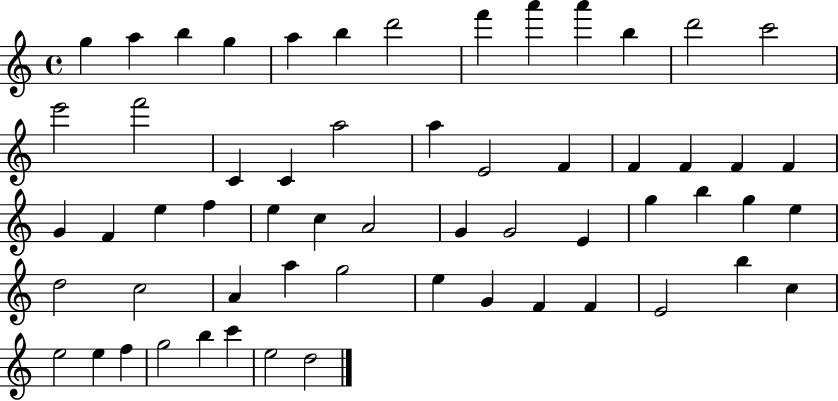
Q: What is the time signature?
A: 4/4